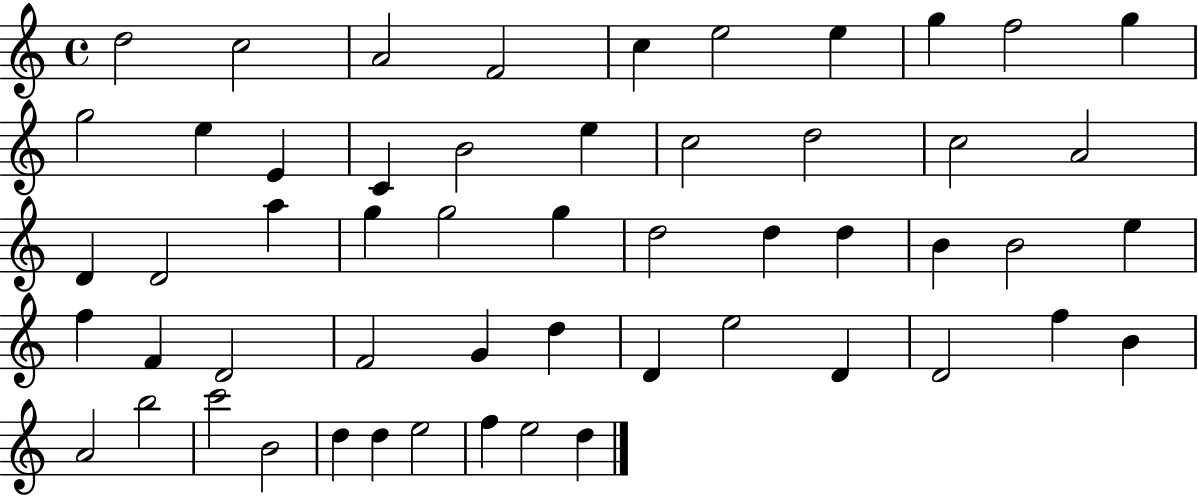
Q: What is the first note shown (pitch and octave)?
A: D5